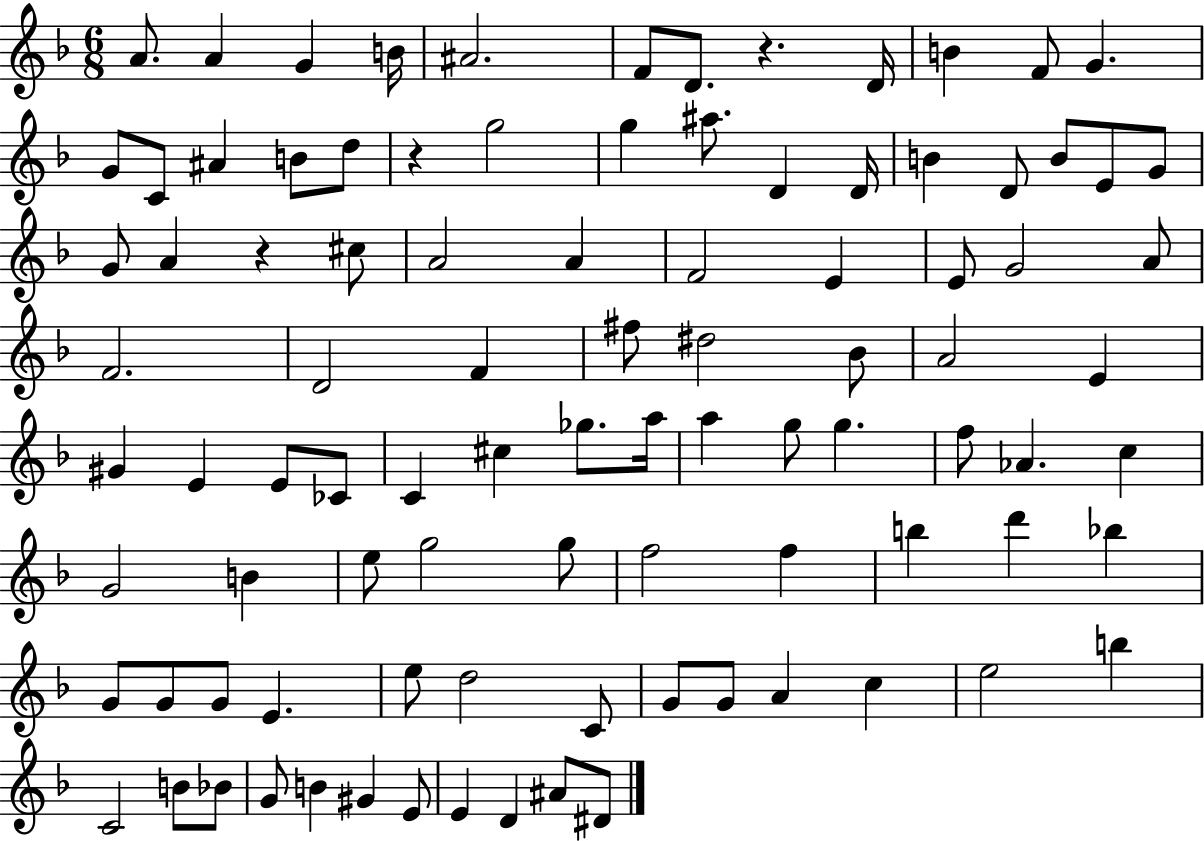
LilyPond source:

{
  \clef treble
  \numericTimeSignature
  \time 6/8
  \key f \major
  a'8. a'4 g'4 b'16 | ais'2. | f'8 d'8. r4. d'16 | b'4 f'8 g'4. | \break g'8 c'8 ais'4 b'8 d''8 | r4 g''2 | g''4 ais''8. d'4 d'16 | b'4 d'8 b'8 e'8 g'8 | \break g'8 a'4 r4 cis''8 | a'2 a'4 | f'2 e'4 | e'8 g'2 a'8 | \break f'2. | d'2 f'4 | fis''8 dis''2 bes'8 | a'2 e'4 | \break gis'4 e'4 e'8 ces'8 | c'4 cis''4 ges''8. a''16 | a''4 g''8 g''4. | f''8 aes'4. c''4 | \break g'2 b'4 | e''8 g''2 g''8 | f''2 f''4 | b''4 d'''4 bes''4 | \break g'8 g'8 g'8 e'4. | e''8 d''2 c'8 | g'8 g'8 a'4 c''4 | e''2 b''4 | \break c'2 b'8 bes'8 | g'8 b'4 gis'4 e'8 | e'4 d'4 ais'8 dis'8 | \bar "|."
}